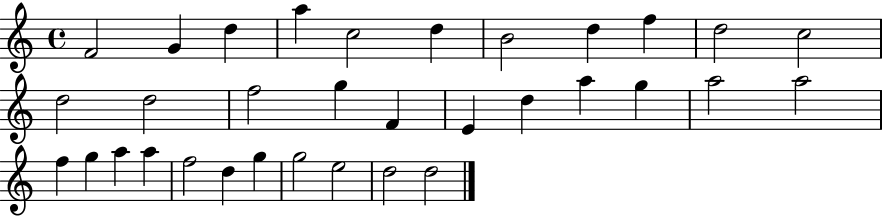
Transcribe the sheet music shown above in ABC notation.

X:1
T:
M:C
L:1/8
K:C
F4 G2 d2 | a2 c4 d2 | B4 d2 f2 | d4 c4 |
d4 d4 | f4 g2 F2 | E2 d2 a2 g2 | a4 a4 |
f2 g2 a2 a2 | f4 d2 g2 | g4 e4 | d4 d4 |]